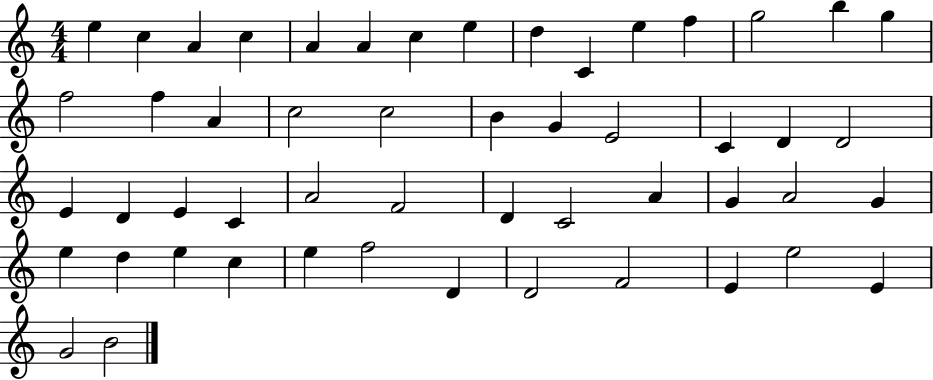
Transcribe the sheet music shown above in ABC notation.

X:1
T:
M:4/4
L:1/8
K:C
e2 c2 A2 c2 | A2 A2 c2 e2 | d2 C2 e2 f2 | g4 b2 g2 |
f4 f2 A2 | c4 c4 | B2 G2 E4 | C2 D2 D4 |
E2 D2 E2 C2 | A4 F4 | D2 C4 A2 | G2 A4 G2 |
e2 d2 e2 c2 | e2 f4 D2 | D4 F4 | E2 e4 E2 |
G4 B4 |]